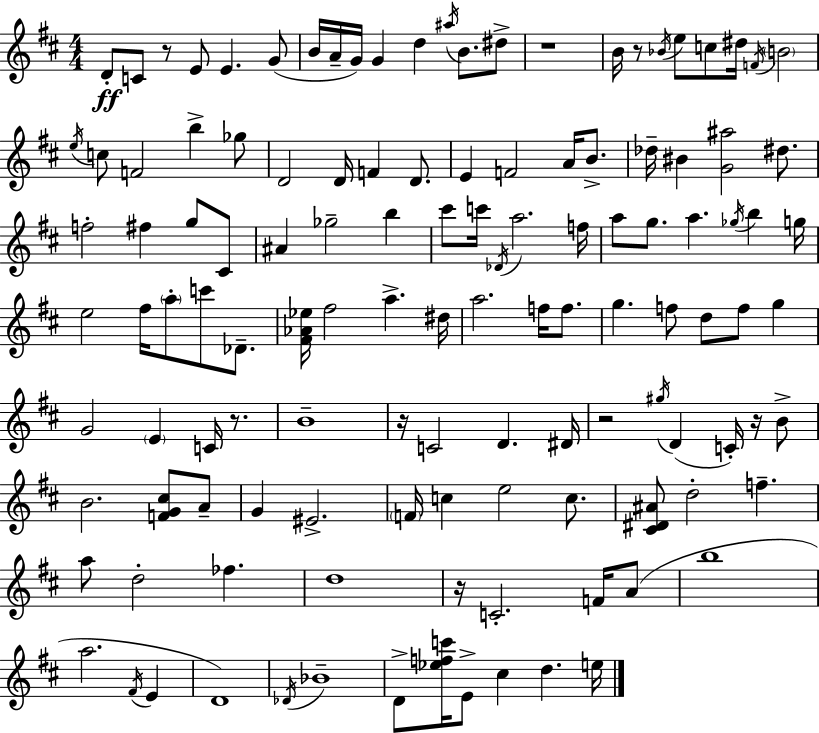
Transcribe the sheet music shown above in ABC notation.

X:1
T:
M:4/4
L:1/8
K:D
!ff!.D =C z E E3 (G | B/2 !tenuto!A/2 G/2) G2 d2 {/^a/2} B3/2 !accent!^d | z8 | B/2 z {/_B/2} e =c ^d/2 {/=F/2} =B4 |
{/e/2} =c =F4 !accent!b2 _g | D4 D/2 =F2 D3/2 | E2 =F4 A/2 !accent!B3/2 | !tenuto!_d/2 ^B2 [G^a]4 ^d3/2 |
.=f4 ^f2 g C | ^A2 !tenuto!_g4 b2 | c' =c'/2 {/_D/2} a6 =f/2 | a g3/2 a3 {/_g/2} b2 =g/2 |
e4 f/2 .a =c' !tenuto!_D3/2 | [F_A_e]/2 f4 !accent!=a3 ^d/2 | a6 =f/2 =f3/2 | g3 =f d =f g2 |
G4 E2 =C/2 z3/2 | !tenuto!B8 | z/2 =C4 D3 ^D/2 | z4 {/^g/2} (D2 .=C/2) z/2 !accent!B |
B6 [=FGc] !tenuto!A | G2 !accent!^E6 | =F/2 =c2 e4 =c3/2 | [C^D^A] .=d4 !tenuto!=f3 |
a .d4 _f3 | d8 | z/2 .=C6 =F/2 (A | b8 |
a6 {/F/2} E2 | D8) | {/_D/2} !tenuto!_B8 | !accent!D [_e=f=c']/2 !accent!=E ^c2 d3 =e/2 |]